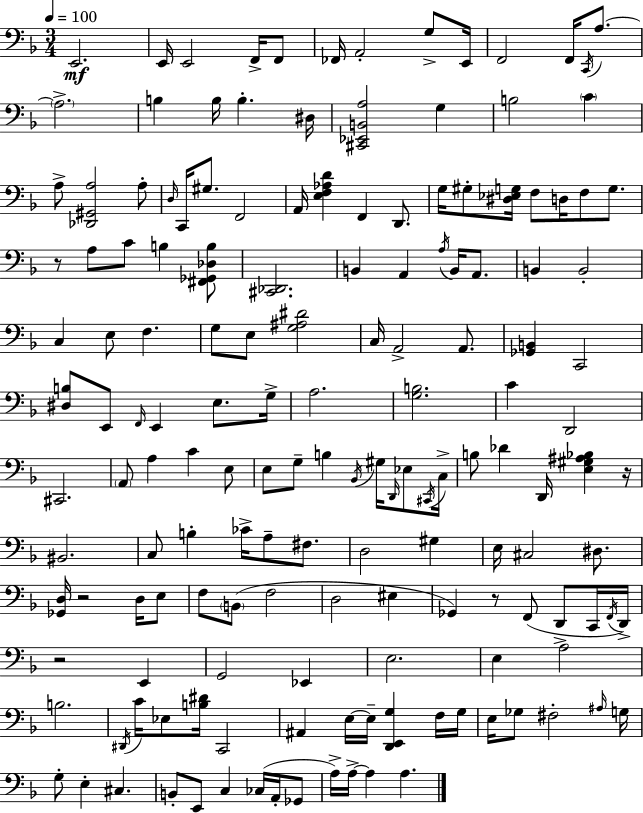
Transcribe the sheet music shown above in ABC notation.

X:1
T:
M:3/4
L:1/8
Q:1/4=100
K:Dm clef=bass
!mf!E,,6 | E,,/2 E,,4 !accent!F,,/2 F,, | _F,,/2 .A,,4 !accent!G, E,,/2 | F,,4 F,,/2 {/C,,/2} A,3/2- |
!accent!A,6 | =B,2 =B,/2 .=B,3 ^D,/2 | [^C,,_E,,=B,,A,]4 G,2 | =B,4 C2 |
!accent!A, [_D,,^G,,A,]4 .A, | {D,/2} C,,/2 ^G,3/2 F,,4 | A,,/2 [E,F,_A,D]2 F,,2 D,,3/2 | G,/2 .^G, [^D,_E,=G,]/2 F, =D,/2 F, =G,3/2 |
z A, C =B,2 [^F,,_G,,_D,=B,] | [^C,,_D,,]6 | =B,,2 A,,2 {/A,/2} =B,,/2 A,,3/2 | =B,,2 .=B,,4 |
C,2 E, F,3 | G, E, [G,^A,^D]4 | C,/2 !accent!A,,4 A,,3/2 | [_G,,=B,,]2 C,,4 |
[^D,=B,] E,, {F,,/2} E,,2 E,3/2 !accent!G,/2 | A,6 | [G,=B,]6 | C2 D,,4 |
^C,,6 | A,, A,2 C2 E, | E, !tenuto!G, =B,2 {/_B,,/2} ^G,/2 {D,,/2} _E, {/^C,,/2} !accent!=C,/2 | =B, _D2 =D,,/2 [E,^G,^A,_B,]2 z/2 |
^B,,6 | C, .=B,2 !accent!_C/2 !tenuto!A, ^F,3/2 | D,4 ^G,2 | E,/2 ^C,4 ^D,3/2 |
[_G,,D,]/2 z4 D,/2 E, | F, (=B,, F,4 | D,4 ^E,2 | _G,,2) z (F,, !accent!D,, C,,/2 {/F,,/2} !accent!D,,/2) |
z4 E,,2 | G,,4 _E,,2 | E,6 | E,2 A,4 |
=B,6 | {/^D,,/2} C/2 _E, [=B,^D]/2 C,,4 | ^A,,2 E,/2- !tenuto!E,/2 [D,,E,,G,]2 F,/2 G,/2 | E,/2 _G, .^F,4 {^A,/2} =G,/2 |
.G, .E,2 ^C,3 | .=B,, E,, C,2 (_C,/2 .A,,/2 _G,, | !accent!A,/2) !accent!A,/2- A,2 A,3 |]